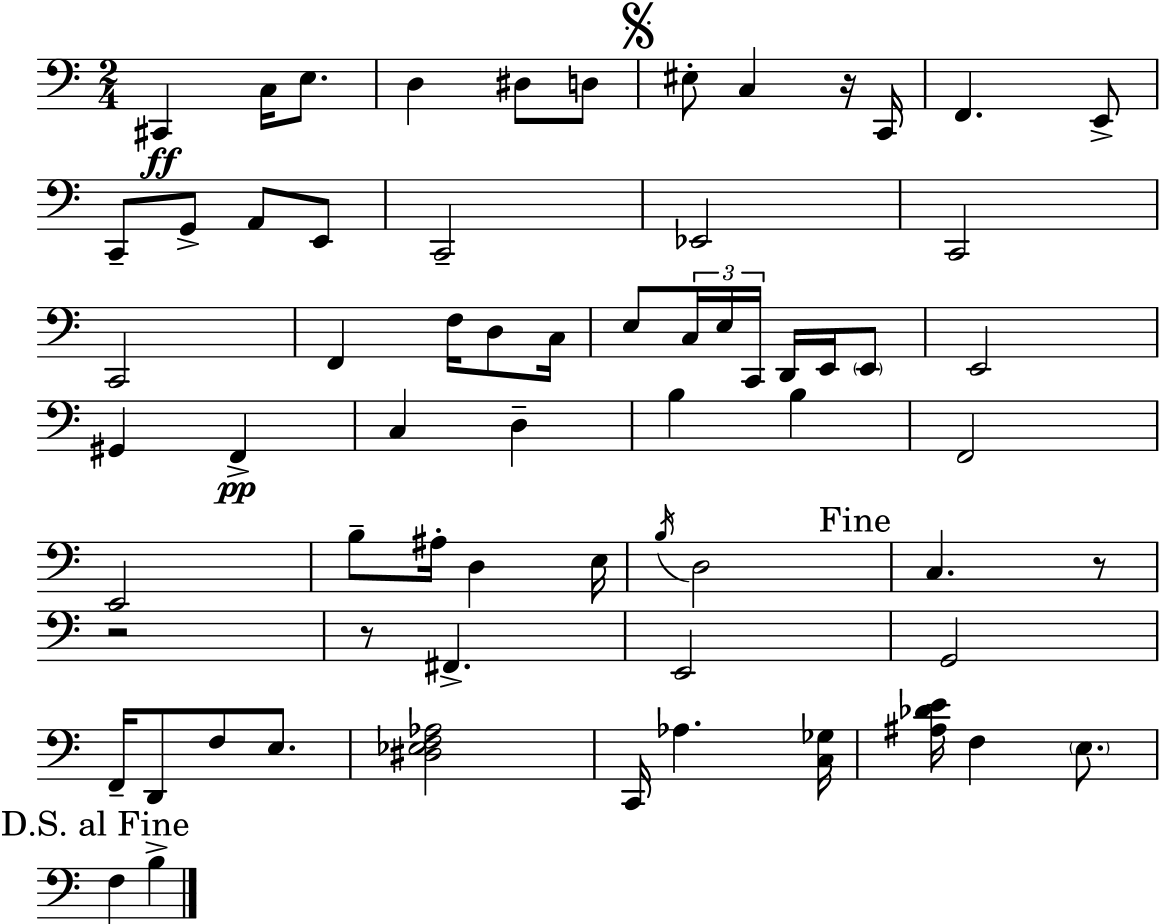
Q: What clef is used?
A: bass